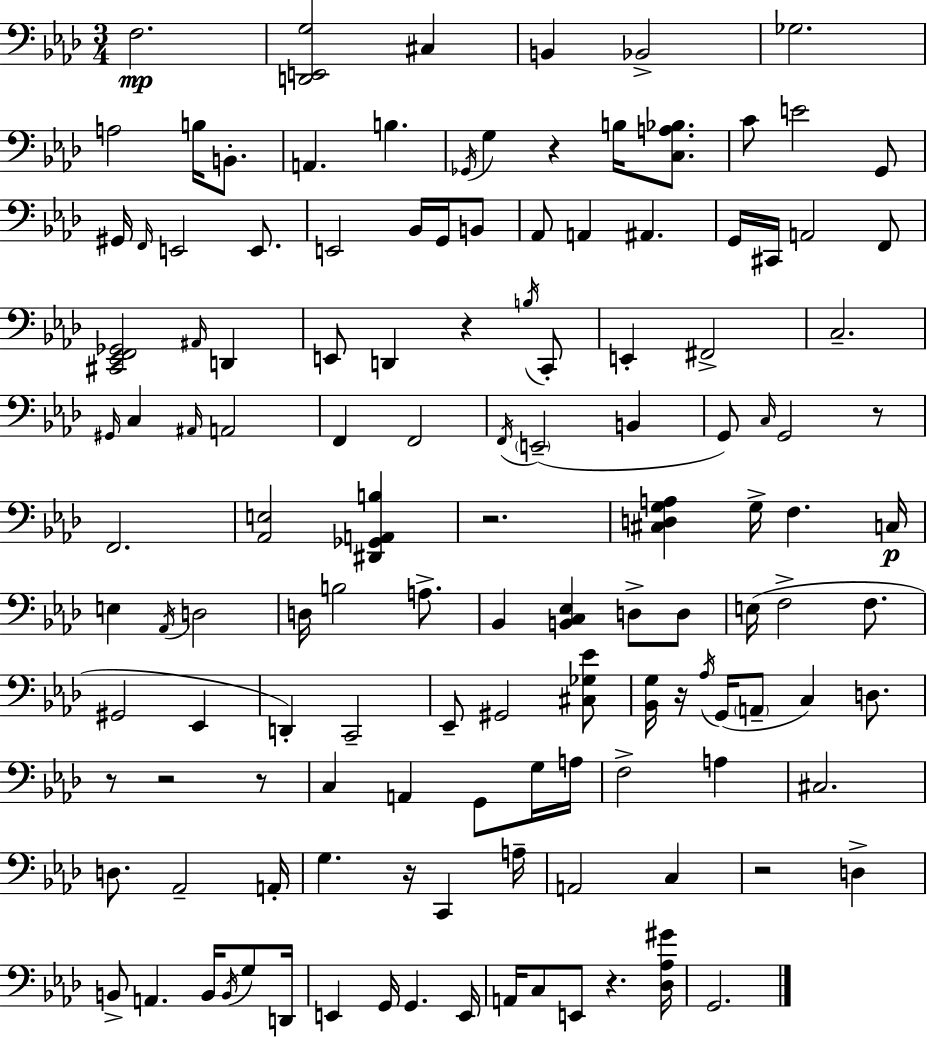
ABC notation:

X:1
T:
M:3/4
L:1/8
K:Fm clef=bass
!mp!F,6 | [=D,,=E,,G,]4 ^C,2 | =B,,2 !accent!_B,,4 | _G,6 |
=A,4 =B,/2 .=B,,3/2 | =A,,3 =B,3 | {/_G,,/2} =G,2 z2 =B,/2 [C,=A,_B,]3/2 | C =E4 G,, |
^G,,/2 {F,,/2} =E,,4 =E,,3/2 | =E,,4 B,,/2 G,,/2 =B,, | A,, =A,,2 ^A,,3 | G,,/2 ^C,,/2 =A,,4 F,, |
[^C,,E,,F,,_G,,]4 {^A,,/2} =D,,2 | =E,, =D,,2 z2 {/=B,/2} .C,, | .=E,,2 !accent!^F,,4 | !tenuto!C,6 |
{^G,,/2} C,2 {^A,,/2} =A,,4 | F,,2 F,,4 | {/F,,/2} (!tenuto!=E,,4 =B,,2 | G,,) {C,/2} G,,4 z |
F,,6 | [A,,=E,]4 [^D,,_G,,=A,,=B,]2 | z6 | [^C,=D,G,=A,]2 !accent!G,/2 F,3 !p!=C,/2 |
=E,2 {/A,,/2} =D,4 | =D,/2 =B,4 !accent!=A,3/2 | B,,2 [=B,,C,E,]2 !accent!=D, =D, | (=E,/2 !accent!F,4 F,3/2 |
^G,,4 E,,2 | .=D,,2) !tenuto!C,,4 | !tenuto!E,, ^G,,4 [^C,_G,E] | [B,,G,]/2 z/2 {/A,/2} (G,,/2 !tenuto!=A,, C,2) =D,3/2 |
z z4 z | C,2 =A,,2 G,, G,/2 =A,/2 | !accent!F,4 =A,2 | ^C,6 |
=D,3/2 !tenuto!A,,4 .=A,,/2 | G,3 z/2 C,,2 !tenuto!=A,/2 | =A,,4 C,2 | z4 !accent!=D,2 |
!accent!=B,, =A,,3 =B,,/2 {/=B,,/2} G, =D,,/2 | =E,,2 G,,/2 G,,3 =E,,/2 | =A,,/2 C, =E,, z3 [D,_A,^G]/2 | G,,6 |]